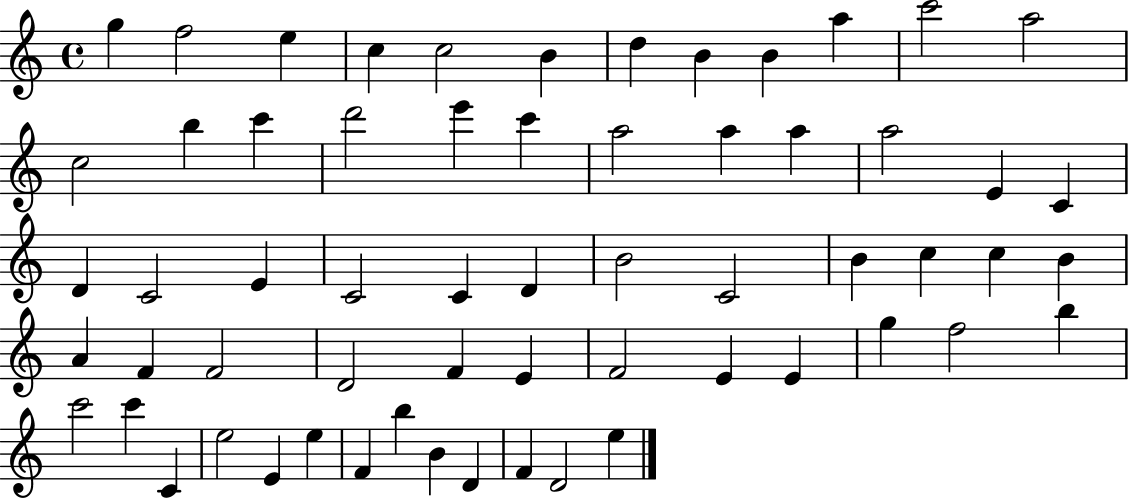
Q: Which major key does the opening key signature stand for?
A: C major